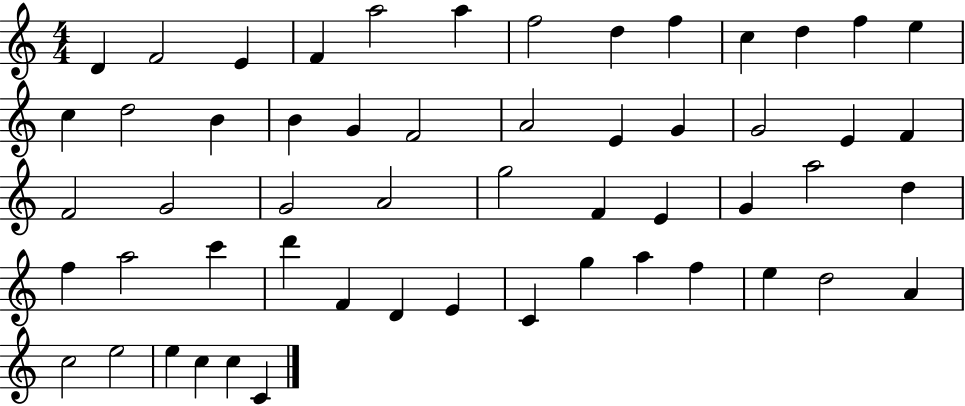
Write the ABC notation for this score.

X:1
T:
M:4/4
L:1/8
K:C
D2 F4 E2 | F2 a4 a2 | f4 d2 f2 | c2 d2 f2 e2 |
c2 d4 B2 | B2 G2 F4 | A4 E2 G2 | G4 E2 F2 |
F4 G4 | G4 A4 | g4 F2 E2 | G2 a4 d2 |
f2 a4 c'2 | d'2 F2 D2 E2 | C2 g2 a2 f2 | e2 d4 A2 |
c4 e4 | e2 c2 c2 C2 |]